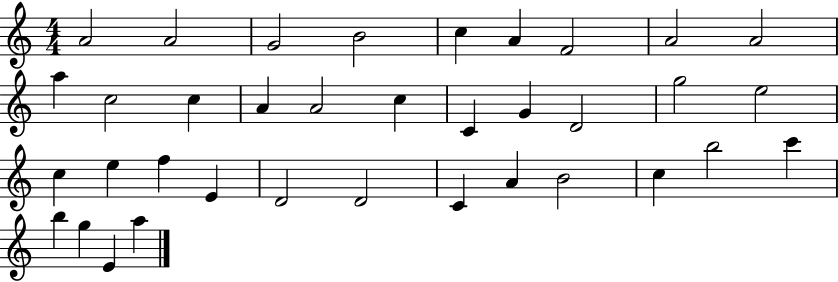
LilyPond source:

{
  \clef treble
  \numericTimeSignature
  \time 4/4
  \key c \major
  a'2 a'2 | g'2 b'2 | c''4 a'4 f'2 | a'2 a'2 | \break a''4 c''2 c''4 | a'4 a'2 c''4 | c'4 g'4 d'2 | g''2 e''2 | \break c''4 e''4 f''4 e'4 | d'2 d'2 | c'4 a'4 b'2 | c''4 b''2 c'''4 | \break b''4 g''4 e'4 a''4 | \bar "|."
}